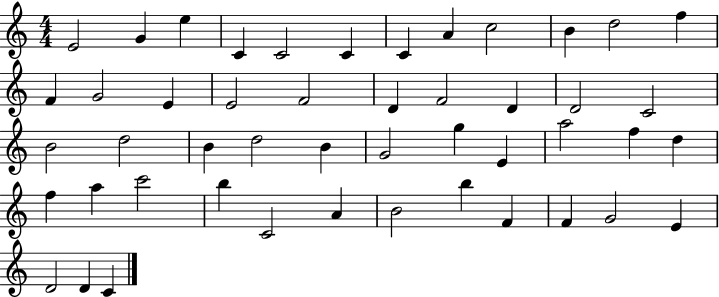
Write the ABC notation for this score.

X:1
T:
M:4/4
L:1/8
K:C
E4 G2 e2 | C2 C4 C2 | C2 A2 c4 | B2 d4 f2 |
F2 G4 E2 | E4 F4 | D2 F4 D2 | D4 C4 |
B4 d4 | B2 d4 B2 | G4 g2 E2 | a4 f2 d2 |
f2 a2 c'4 | b2 C4 A2 | B4 b2 F2 | F2 G4 E2 |
D4 D2 C2 |]